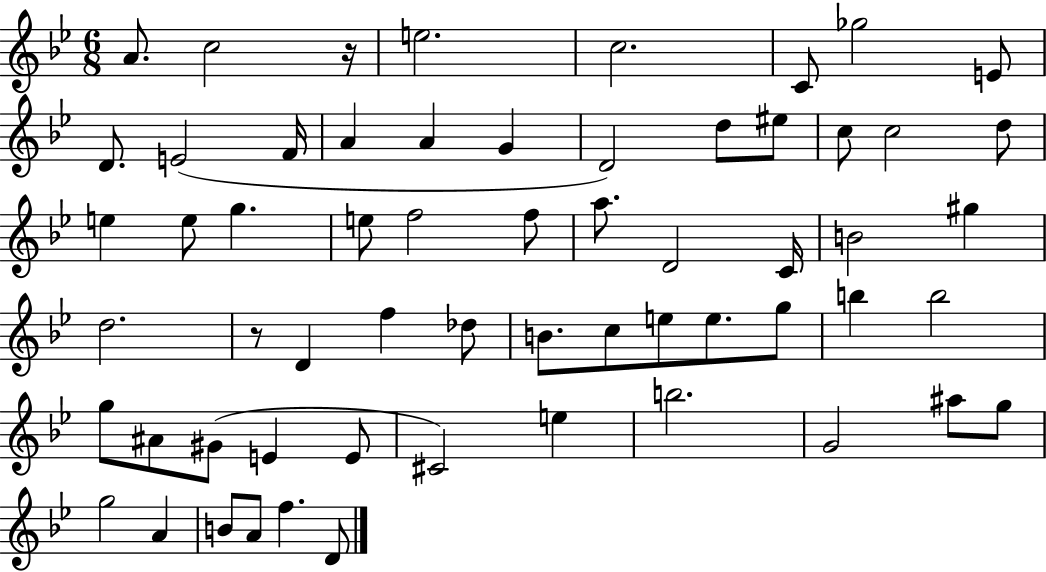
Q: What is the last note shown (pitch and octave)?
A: D4